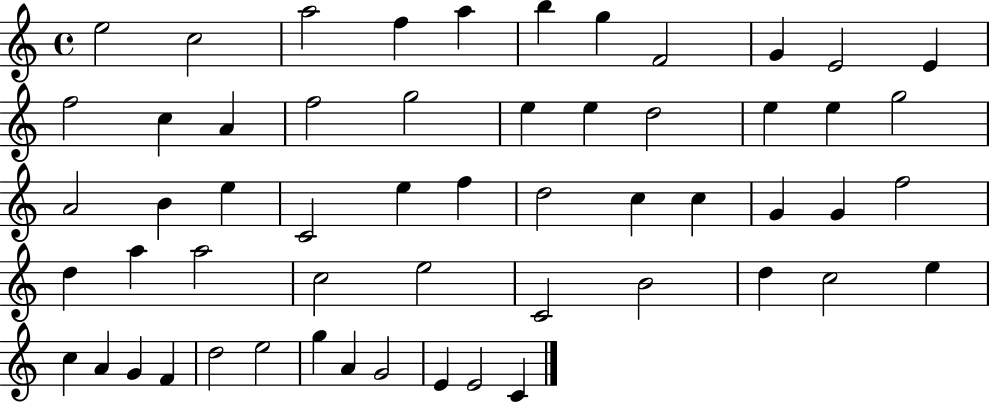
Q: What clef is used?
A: treble